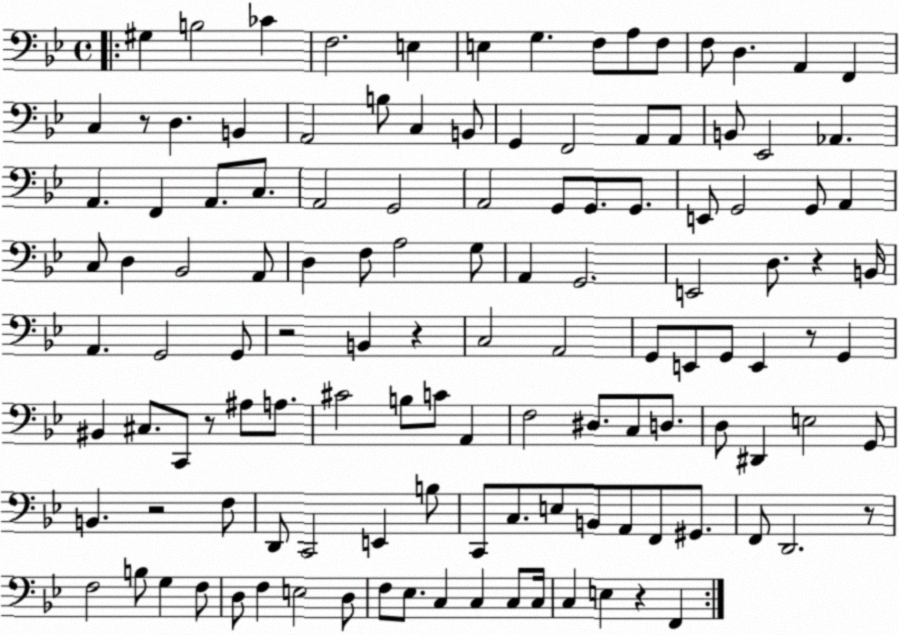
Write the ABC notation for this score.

X:1
T:
M:C
L:1/8
K:Bb clef=bass
|: ^G,2 =B,4 _C2 | F,6 =E,2 | =E,2 G,3 F, A, F, | F, D,3 A,,2 F,,2 |
C,2 z D,3 =B,,2 | A,,4 =B, C,2 =B,, | G,,2 F,,4 A,, A,, | =B,, E,,4 _A,,3 |
A,,3 F,,2 A,,3/2 C,3/2 | A,,4 G,,4 | A,,4 G,, G,,3/2 G,,3/2 | =E,, G,,4 G,, A,,2 |
C, D,2 B,,4 A,, | D,2 F, A,4 G, | A,,2 G,,6 | =E,,4 D,3/2 z2 =B,,/2 |
A,,3 G,,4 G,, | z4 =B,,2 z2 | C,4 A,,4 | G,, =E,, G,, =E,,2 z G,,2 |
^B,,2 ^C,3/2 =C,, z ^A, =A,3/2 | ^C4 =B, =C A,,2 | F,4 ^D,3/2 C, =D,3/2 | D, ^D,,2 =E,4 G,, |
=B,,3 z4 F, | D,, C,,4 =E,,2 =B, | C,, C,3/2 =E, =B,, A,, F,, ^G,,3/2 | F,, D,,6 z |
F,4 =B, G,2 F, | D, F,2 =E,4 D, | F, E,3/2 C,2 C,2 C, C,/2 | C,2 =E,2 z2 F,,2 :|